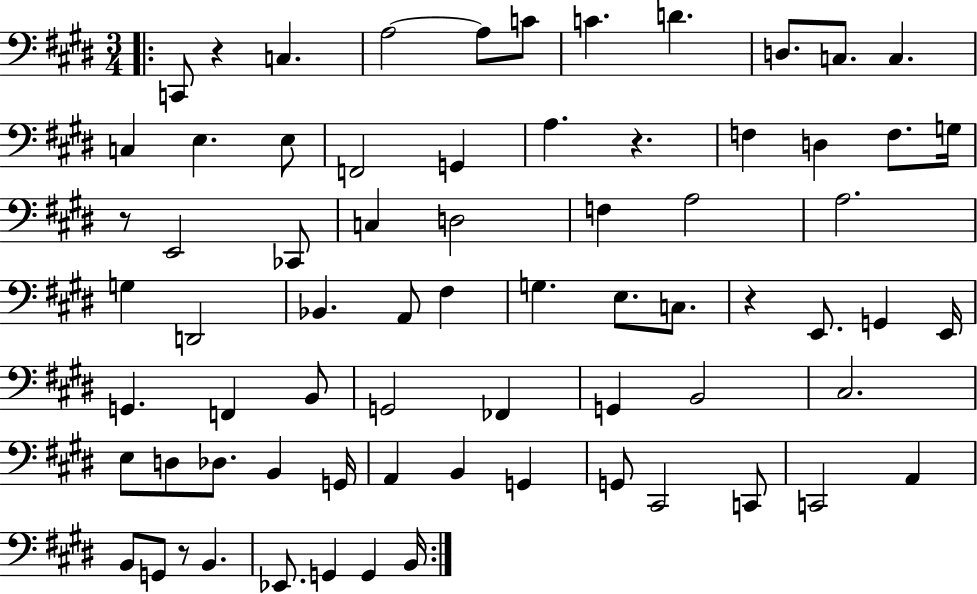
{
  \clef bass
  \numericTimeSignature
  \time 3/4
  \key e \major
  \repeat volta 2 { \bar ".|:" c,8 r4 c4. | a2~ a8 c'8 | c'4. d'4. | d8. c8. c4. | \break c4 e4. e8 | f,2 g,4 | a4. r4. | f4 d4 f8. g16 | \break r8 e,2 ces,8 | c4 d2 | f4 a2 | a2. | \break g4 d,2 | bes,4. a,8 fis4 | g4. e8. c8. | r4 e,8. g,4 e,16 | \break g,4. f,4 b,8 | g,2 fes,4 | g,4 b,2 | cis2. | \break e8 d8 des8. b,4 g,16 | a,4 b,4 g,4 | g,8 cis,2 c,8 | c,2 a,4 | \break b,8 g,8 r8 b,4. | ees,8. g,4 g,4 b,16 | }
}